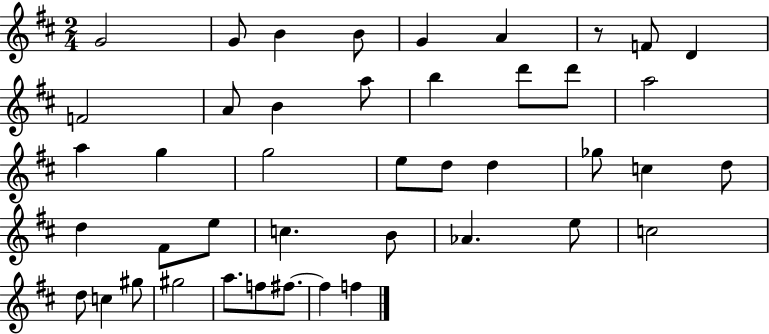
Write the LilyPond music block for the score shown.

{
  \clef treble
  \numericTimeSignature
  \time 2/4
  \key d \major
  g'2 | g'8 b'4 b'8 | g'4 a'4 | r8 f'8 d'4 | \break f'2 | a'8 b'4 a''8 | b''4 d'''8 d'''8 | a''2 | \break a''4 g''4 | g''2 | e''8 d''8 d''4 | ges''8 c''4 d''8 | \break d''4 fis'8 e''8 | c''4. b'8 | aes'4. e''8 | c''2 | \break d''8 c''4 gis''8 | gis''2 | a''8. f''8 fis''8.~ | fis''4 f''4 | \break \bar "|."
}